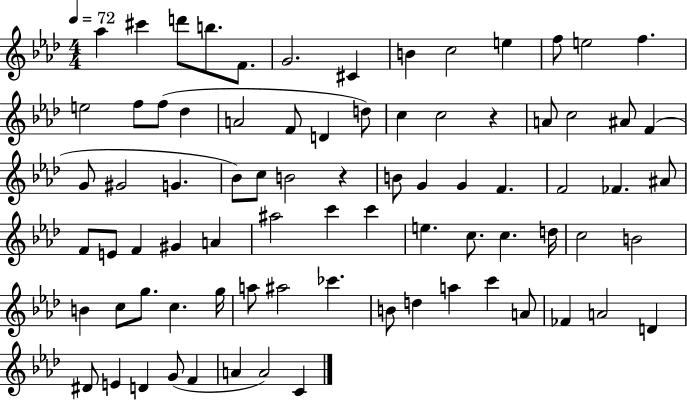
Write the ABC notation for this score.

X:1
T:
M:4/4
L:1/8
Q:1/4=72
K:Ab
a2 ^c'2 =d' =b3/2 F3/2 | G6 ^C2 | =B2 c4 =e2 | f =e4 f3 |
=e4 f (f d2 | =A4 F =D2 =d) | c2 c4 z2 | =A c4 ^A (F2 |
G ^G4 =G3 | B) c =B4 z2 | =B G2 G2 F3 | F4 _F3 ^A |
F =E F2 ^G2 =A2 | ^a4 c'2 c'2 | =e3 c3/2 c3 =d/2 | c4 =B4 |
=B2 c g3/2 c3 g/2 | =a ^a4 _c'3 | =B =d2 =a2 c'2 =A | _F2 =A4 =D2 |
^D =E2 =D2 (G F2 | =A2 =A4) C2 |]